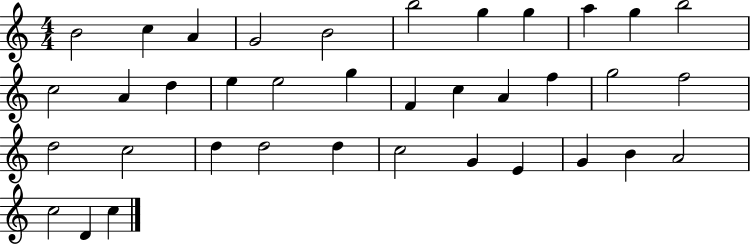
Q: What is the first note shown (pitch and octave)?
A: B4